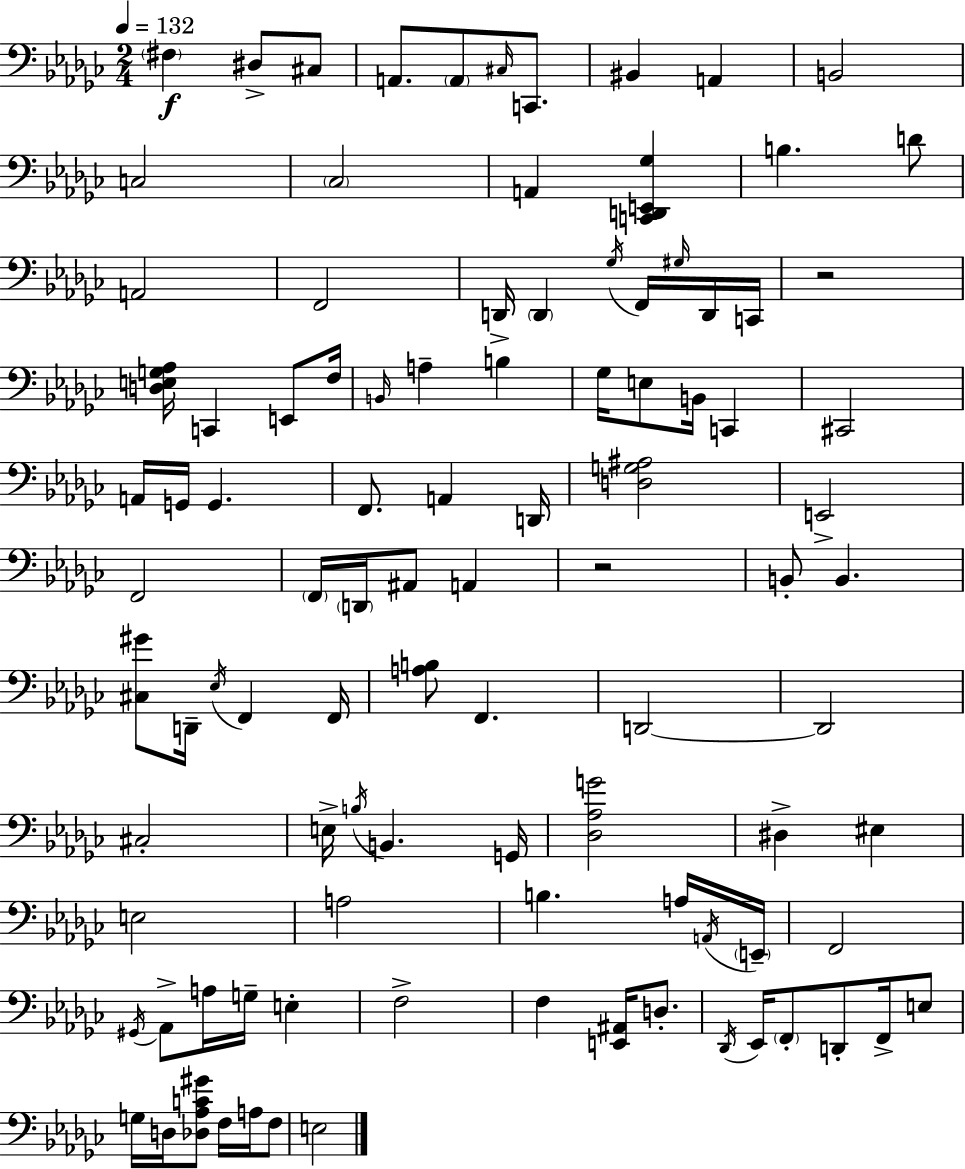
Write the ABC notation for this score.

X:1
T:
M:2/4
L:1/8
Q:1/4=132
K:Ebm clef=bass
!f!^F,2 !accent!^D, ^C, | =A,,3/2 =A,, {^C,/2} =C,,3/2 | ^B,,2 =A,,2 | =B,,4 |
=C,4 | C,4 | =A,,2 [=C,,=D,,=E,,G,]2 | =B,3 =D |
=A,,4 | F,,4 | !accent!=D,,/2 =D,,2 {/G,/2} F,,/2 {^G,/2} =D,,/2 =C,,/2 | z4 |
[=D,=E,=G,A,]/2 =C,,2 =E,, F,/2 | {=B,,/2} !tenuto!=A,2 =B,2 | G,/2 =E, =B,,/2 =C,,2 | ^C,,4 |
=A,,/2 =G,,/2 =G,,3 | F,,3/2 =A,,2 =D,,/2 | [=D,=G,^A,]4 | !accent!=E,,4 |
F,,4 | F,,/2 =D,,/2 ^A,, =A,,2 | z4 | .=B,, =B,,3 |
[^C,^G] !tenuto!=D,,/2 {/E,/2} F,,2 F,,/2 | [=A,=B,] F,,3 | =D,,4- | =D,,4 |
.^C,4 | !accent!=E,/2 {/=B,/2} =B,,3 =G,,/2 | [D,A,=G]4 | !accent!^D,2 ^E,2 |
=E,4 | =A,4 | =B,3 =A,/2 {/=A,,/2} !tenuto!=E,,/2 | F,,4 |
{/^G,,/2} !accent!A,, =A,/2 !tenuto!=G,/2 .=E,2 | !accent!F,4 | F,2 [=E,,^A,,]/2 .=D,3/2 | {/D,,/2} E,,/2 .F,, .=D,, !accent!F,,/2 =E, |
=G,/2 =D,/2 [_D,A,=C^G] F,/2 =A,/2 F, | =E,4 |]